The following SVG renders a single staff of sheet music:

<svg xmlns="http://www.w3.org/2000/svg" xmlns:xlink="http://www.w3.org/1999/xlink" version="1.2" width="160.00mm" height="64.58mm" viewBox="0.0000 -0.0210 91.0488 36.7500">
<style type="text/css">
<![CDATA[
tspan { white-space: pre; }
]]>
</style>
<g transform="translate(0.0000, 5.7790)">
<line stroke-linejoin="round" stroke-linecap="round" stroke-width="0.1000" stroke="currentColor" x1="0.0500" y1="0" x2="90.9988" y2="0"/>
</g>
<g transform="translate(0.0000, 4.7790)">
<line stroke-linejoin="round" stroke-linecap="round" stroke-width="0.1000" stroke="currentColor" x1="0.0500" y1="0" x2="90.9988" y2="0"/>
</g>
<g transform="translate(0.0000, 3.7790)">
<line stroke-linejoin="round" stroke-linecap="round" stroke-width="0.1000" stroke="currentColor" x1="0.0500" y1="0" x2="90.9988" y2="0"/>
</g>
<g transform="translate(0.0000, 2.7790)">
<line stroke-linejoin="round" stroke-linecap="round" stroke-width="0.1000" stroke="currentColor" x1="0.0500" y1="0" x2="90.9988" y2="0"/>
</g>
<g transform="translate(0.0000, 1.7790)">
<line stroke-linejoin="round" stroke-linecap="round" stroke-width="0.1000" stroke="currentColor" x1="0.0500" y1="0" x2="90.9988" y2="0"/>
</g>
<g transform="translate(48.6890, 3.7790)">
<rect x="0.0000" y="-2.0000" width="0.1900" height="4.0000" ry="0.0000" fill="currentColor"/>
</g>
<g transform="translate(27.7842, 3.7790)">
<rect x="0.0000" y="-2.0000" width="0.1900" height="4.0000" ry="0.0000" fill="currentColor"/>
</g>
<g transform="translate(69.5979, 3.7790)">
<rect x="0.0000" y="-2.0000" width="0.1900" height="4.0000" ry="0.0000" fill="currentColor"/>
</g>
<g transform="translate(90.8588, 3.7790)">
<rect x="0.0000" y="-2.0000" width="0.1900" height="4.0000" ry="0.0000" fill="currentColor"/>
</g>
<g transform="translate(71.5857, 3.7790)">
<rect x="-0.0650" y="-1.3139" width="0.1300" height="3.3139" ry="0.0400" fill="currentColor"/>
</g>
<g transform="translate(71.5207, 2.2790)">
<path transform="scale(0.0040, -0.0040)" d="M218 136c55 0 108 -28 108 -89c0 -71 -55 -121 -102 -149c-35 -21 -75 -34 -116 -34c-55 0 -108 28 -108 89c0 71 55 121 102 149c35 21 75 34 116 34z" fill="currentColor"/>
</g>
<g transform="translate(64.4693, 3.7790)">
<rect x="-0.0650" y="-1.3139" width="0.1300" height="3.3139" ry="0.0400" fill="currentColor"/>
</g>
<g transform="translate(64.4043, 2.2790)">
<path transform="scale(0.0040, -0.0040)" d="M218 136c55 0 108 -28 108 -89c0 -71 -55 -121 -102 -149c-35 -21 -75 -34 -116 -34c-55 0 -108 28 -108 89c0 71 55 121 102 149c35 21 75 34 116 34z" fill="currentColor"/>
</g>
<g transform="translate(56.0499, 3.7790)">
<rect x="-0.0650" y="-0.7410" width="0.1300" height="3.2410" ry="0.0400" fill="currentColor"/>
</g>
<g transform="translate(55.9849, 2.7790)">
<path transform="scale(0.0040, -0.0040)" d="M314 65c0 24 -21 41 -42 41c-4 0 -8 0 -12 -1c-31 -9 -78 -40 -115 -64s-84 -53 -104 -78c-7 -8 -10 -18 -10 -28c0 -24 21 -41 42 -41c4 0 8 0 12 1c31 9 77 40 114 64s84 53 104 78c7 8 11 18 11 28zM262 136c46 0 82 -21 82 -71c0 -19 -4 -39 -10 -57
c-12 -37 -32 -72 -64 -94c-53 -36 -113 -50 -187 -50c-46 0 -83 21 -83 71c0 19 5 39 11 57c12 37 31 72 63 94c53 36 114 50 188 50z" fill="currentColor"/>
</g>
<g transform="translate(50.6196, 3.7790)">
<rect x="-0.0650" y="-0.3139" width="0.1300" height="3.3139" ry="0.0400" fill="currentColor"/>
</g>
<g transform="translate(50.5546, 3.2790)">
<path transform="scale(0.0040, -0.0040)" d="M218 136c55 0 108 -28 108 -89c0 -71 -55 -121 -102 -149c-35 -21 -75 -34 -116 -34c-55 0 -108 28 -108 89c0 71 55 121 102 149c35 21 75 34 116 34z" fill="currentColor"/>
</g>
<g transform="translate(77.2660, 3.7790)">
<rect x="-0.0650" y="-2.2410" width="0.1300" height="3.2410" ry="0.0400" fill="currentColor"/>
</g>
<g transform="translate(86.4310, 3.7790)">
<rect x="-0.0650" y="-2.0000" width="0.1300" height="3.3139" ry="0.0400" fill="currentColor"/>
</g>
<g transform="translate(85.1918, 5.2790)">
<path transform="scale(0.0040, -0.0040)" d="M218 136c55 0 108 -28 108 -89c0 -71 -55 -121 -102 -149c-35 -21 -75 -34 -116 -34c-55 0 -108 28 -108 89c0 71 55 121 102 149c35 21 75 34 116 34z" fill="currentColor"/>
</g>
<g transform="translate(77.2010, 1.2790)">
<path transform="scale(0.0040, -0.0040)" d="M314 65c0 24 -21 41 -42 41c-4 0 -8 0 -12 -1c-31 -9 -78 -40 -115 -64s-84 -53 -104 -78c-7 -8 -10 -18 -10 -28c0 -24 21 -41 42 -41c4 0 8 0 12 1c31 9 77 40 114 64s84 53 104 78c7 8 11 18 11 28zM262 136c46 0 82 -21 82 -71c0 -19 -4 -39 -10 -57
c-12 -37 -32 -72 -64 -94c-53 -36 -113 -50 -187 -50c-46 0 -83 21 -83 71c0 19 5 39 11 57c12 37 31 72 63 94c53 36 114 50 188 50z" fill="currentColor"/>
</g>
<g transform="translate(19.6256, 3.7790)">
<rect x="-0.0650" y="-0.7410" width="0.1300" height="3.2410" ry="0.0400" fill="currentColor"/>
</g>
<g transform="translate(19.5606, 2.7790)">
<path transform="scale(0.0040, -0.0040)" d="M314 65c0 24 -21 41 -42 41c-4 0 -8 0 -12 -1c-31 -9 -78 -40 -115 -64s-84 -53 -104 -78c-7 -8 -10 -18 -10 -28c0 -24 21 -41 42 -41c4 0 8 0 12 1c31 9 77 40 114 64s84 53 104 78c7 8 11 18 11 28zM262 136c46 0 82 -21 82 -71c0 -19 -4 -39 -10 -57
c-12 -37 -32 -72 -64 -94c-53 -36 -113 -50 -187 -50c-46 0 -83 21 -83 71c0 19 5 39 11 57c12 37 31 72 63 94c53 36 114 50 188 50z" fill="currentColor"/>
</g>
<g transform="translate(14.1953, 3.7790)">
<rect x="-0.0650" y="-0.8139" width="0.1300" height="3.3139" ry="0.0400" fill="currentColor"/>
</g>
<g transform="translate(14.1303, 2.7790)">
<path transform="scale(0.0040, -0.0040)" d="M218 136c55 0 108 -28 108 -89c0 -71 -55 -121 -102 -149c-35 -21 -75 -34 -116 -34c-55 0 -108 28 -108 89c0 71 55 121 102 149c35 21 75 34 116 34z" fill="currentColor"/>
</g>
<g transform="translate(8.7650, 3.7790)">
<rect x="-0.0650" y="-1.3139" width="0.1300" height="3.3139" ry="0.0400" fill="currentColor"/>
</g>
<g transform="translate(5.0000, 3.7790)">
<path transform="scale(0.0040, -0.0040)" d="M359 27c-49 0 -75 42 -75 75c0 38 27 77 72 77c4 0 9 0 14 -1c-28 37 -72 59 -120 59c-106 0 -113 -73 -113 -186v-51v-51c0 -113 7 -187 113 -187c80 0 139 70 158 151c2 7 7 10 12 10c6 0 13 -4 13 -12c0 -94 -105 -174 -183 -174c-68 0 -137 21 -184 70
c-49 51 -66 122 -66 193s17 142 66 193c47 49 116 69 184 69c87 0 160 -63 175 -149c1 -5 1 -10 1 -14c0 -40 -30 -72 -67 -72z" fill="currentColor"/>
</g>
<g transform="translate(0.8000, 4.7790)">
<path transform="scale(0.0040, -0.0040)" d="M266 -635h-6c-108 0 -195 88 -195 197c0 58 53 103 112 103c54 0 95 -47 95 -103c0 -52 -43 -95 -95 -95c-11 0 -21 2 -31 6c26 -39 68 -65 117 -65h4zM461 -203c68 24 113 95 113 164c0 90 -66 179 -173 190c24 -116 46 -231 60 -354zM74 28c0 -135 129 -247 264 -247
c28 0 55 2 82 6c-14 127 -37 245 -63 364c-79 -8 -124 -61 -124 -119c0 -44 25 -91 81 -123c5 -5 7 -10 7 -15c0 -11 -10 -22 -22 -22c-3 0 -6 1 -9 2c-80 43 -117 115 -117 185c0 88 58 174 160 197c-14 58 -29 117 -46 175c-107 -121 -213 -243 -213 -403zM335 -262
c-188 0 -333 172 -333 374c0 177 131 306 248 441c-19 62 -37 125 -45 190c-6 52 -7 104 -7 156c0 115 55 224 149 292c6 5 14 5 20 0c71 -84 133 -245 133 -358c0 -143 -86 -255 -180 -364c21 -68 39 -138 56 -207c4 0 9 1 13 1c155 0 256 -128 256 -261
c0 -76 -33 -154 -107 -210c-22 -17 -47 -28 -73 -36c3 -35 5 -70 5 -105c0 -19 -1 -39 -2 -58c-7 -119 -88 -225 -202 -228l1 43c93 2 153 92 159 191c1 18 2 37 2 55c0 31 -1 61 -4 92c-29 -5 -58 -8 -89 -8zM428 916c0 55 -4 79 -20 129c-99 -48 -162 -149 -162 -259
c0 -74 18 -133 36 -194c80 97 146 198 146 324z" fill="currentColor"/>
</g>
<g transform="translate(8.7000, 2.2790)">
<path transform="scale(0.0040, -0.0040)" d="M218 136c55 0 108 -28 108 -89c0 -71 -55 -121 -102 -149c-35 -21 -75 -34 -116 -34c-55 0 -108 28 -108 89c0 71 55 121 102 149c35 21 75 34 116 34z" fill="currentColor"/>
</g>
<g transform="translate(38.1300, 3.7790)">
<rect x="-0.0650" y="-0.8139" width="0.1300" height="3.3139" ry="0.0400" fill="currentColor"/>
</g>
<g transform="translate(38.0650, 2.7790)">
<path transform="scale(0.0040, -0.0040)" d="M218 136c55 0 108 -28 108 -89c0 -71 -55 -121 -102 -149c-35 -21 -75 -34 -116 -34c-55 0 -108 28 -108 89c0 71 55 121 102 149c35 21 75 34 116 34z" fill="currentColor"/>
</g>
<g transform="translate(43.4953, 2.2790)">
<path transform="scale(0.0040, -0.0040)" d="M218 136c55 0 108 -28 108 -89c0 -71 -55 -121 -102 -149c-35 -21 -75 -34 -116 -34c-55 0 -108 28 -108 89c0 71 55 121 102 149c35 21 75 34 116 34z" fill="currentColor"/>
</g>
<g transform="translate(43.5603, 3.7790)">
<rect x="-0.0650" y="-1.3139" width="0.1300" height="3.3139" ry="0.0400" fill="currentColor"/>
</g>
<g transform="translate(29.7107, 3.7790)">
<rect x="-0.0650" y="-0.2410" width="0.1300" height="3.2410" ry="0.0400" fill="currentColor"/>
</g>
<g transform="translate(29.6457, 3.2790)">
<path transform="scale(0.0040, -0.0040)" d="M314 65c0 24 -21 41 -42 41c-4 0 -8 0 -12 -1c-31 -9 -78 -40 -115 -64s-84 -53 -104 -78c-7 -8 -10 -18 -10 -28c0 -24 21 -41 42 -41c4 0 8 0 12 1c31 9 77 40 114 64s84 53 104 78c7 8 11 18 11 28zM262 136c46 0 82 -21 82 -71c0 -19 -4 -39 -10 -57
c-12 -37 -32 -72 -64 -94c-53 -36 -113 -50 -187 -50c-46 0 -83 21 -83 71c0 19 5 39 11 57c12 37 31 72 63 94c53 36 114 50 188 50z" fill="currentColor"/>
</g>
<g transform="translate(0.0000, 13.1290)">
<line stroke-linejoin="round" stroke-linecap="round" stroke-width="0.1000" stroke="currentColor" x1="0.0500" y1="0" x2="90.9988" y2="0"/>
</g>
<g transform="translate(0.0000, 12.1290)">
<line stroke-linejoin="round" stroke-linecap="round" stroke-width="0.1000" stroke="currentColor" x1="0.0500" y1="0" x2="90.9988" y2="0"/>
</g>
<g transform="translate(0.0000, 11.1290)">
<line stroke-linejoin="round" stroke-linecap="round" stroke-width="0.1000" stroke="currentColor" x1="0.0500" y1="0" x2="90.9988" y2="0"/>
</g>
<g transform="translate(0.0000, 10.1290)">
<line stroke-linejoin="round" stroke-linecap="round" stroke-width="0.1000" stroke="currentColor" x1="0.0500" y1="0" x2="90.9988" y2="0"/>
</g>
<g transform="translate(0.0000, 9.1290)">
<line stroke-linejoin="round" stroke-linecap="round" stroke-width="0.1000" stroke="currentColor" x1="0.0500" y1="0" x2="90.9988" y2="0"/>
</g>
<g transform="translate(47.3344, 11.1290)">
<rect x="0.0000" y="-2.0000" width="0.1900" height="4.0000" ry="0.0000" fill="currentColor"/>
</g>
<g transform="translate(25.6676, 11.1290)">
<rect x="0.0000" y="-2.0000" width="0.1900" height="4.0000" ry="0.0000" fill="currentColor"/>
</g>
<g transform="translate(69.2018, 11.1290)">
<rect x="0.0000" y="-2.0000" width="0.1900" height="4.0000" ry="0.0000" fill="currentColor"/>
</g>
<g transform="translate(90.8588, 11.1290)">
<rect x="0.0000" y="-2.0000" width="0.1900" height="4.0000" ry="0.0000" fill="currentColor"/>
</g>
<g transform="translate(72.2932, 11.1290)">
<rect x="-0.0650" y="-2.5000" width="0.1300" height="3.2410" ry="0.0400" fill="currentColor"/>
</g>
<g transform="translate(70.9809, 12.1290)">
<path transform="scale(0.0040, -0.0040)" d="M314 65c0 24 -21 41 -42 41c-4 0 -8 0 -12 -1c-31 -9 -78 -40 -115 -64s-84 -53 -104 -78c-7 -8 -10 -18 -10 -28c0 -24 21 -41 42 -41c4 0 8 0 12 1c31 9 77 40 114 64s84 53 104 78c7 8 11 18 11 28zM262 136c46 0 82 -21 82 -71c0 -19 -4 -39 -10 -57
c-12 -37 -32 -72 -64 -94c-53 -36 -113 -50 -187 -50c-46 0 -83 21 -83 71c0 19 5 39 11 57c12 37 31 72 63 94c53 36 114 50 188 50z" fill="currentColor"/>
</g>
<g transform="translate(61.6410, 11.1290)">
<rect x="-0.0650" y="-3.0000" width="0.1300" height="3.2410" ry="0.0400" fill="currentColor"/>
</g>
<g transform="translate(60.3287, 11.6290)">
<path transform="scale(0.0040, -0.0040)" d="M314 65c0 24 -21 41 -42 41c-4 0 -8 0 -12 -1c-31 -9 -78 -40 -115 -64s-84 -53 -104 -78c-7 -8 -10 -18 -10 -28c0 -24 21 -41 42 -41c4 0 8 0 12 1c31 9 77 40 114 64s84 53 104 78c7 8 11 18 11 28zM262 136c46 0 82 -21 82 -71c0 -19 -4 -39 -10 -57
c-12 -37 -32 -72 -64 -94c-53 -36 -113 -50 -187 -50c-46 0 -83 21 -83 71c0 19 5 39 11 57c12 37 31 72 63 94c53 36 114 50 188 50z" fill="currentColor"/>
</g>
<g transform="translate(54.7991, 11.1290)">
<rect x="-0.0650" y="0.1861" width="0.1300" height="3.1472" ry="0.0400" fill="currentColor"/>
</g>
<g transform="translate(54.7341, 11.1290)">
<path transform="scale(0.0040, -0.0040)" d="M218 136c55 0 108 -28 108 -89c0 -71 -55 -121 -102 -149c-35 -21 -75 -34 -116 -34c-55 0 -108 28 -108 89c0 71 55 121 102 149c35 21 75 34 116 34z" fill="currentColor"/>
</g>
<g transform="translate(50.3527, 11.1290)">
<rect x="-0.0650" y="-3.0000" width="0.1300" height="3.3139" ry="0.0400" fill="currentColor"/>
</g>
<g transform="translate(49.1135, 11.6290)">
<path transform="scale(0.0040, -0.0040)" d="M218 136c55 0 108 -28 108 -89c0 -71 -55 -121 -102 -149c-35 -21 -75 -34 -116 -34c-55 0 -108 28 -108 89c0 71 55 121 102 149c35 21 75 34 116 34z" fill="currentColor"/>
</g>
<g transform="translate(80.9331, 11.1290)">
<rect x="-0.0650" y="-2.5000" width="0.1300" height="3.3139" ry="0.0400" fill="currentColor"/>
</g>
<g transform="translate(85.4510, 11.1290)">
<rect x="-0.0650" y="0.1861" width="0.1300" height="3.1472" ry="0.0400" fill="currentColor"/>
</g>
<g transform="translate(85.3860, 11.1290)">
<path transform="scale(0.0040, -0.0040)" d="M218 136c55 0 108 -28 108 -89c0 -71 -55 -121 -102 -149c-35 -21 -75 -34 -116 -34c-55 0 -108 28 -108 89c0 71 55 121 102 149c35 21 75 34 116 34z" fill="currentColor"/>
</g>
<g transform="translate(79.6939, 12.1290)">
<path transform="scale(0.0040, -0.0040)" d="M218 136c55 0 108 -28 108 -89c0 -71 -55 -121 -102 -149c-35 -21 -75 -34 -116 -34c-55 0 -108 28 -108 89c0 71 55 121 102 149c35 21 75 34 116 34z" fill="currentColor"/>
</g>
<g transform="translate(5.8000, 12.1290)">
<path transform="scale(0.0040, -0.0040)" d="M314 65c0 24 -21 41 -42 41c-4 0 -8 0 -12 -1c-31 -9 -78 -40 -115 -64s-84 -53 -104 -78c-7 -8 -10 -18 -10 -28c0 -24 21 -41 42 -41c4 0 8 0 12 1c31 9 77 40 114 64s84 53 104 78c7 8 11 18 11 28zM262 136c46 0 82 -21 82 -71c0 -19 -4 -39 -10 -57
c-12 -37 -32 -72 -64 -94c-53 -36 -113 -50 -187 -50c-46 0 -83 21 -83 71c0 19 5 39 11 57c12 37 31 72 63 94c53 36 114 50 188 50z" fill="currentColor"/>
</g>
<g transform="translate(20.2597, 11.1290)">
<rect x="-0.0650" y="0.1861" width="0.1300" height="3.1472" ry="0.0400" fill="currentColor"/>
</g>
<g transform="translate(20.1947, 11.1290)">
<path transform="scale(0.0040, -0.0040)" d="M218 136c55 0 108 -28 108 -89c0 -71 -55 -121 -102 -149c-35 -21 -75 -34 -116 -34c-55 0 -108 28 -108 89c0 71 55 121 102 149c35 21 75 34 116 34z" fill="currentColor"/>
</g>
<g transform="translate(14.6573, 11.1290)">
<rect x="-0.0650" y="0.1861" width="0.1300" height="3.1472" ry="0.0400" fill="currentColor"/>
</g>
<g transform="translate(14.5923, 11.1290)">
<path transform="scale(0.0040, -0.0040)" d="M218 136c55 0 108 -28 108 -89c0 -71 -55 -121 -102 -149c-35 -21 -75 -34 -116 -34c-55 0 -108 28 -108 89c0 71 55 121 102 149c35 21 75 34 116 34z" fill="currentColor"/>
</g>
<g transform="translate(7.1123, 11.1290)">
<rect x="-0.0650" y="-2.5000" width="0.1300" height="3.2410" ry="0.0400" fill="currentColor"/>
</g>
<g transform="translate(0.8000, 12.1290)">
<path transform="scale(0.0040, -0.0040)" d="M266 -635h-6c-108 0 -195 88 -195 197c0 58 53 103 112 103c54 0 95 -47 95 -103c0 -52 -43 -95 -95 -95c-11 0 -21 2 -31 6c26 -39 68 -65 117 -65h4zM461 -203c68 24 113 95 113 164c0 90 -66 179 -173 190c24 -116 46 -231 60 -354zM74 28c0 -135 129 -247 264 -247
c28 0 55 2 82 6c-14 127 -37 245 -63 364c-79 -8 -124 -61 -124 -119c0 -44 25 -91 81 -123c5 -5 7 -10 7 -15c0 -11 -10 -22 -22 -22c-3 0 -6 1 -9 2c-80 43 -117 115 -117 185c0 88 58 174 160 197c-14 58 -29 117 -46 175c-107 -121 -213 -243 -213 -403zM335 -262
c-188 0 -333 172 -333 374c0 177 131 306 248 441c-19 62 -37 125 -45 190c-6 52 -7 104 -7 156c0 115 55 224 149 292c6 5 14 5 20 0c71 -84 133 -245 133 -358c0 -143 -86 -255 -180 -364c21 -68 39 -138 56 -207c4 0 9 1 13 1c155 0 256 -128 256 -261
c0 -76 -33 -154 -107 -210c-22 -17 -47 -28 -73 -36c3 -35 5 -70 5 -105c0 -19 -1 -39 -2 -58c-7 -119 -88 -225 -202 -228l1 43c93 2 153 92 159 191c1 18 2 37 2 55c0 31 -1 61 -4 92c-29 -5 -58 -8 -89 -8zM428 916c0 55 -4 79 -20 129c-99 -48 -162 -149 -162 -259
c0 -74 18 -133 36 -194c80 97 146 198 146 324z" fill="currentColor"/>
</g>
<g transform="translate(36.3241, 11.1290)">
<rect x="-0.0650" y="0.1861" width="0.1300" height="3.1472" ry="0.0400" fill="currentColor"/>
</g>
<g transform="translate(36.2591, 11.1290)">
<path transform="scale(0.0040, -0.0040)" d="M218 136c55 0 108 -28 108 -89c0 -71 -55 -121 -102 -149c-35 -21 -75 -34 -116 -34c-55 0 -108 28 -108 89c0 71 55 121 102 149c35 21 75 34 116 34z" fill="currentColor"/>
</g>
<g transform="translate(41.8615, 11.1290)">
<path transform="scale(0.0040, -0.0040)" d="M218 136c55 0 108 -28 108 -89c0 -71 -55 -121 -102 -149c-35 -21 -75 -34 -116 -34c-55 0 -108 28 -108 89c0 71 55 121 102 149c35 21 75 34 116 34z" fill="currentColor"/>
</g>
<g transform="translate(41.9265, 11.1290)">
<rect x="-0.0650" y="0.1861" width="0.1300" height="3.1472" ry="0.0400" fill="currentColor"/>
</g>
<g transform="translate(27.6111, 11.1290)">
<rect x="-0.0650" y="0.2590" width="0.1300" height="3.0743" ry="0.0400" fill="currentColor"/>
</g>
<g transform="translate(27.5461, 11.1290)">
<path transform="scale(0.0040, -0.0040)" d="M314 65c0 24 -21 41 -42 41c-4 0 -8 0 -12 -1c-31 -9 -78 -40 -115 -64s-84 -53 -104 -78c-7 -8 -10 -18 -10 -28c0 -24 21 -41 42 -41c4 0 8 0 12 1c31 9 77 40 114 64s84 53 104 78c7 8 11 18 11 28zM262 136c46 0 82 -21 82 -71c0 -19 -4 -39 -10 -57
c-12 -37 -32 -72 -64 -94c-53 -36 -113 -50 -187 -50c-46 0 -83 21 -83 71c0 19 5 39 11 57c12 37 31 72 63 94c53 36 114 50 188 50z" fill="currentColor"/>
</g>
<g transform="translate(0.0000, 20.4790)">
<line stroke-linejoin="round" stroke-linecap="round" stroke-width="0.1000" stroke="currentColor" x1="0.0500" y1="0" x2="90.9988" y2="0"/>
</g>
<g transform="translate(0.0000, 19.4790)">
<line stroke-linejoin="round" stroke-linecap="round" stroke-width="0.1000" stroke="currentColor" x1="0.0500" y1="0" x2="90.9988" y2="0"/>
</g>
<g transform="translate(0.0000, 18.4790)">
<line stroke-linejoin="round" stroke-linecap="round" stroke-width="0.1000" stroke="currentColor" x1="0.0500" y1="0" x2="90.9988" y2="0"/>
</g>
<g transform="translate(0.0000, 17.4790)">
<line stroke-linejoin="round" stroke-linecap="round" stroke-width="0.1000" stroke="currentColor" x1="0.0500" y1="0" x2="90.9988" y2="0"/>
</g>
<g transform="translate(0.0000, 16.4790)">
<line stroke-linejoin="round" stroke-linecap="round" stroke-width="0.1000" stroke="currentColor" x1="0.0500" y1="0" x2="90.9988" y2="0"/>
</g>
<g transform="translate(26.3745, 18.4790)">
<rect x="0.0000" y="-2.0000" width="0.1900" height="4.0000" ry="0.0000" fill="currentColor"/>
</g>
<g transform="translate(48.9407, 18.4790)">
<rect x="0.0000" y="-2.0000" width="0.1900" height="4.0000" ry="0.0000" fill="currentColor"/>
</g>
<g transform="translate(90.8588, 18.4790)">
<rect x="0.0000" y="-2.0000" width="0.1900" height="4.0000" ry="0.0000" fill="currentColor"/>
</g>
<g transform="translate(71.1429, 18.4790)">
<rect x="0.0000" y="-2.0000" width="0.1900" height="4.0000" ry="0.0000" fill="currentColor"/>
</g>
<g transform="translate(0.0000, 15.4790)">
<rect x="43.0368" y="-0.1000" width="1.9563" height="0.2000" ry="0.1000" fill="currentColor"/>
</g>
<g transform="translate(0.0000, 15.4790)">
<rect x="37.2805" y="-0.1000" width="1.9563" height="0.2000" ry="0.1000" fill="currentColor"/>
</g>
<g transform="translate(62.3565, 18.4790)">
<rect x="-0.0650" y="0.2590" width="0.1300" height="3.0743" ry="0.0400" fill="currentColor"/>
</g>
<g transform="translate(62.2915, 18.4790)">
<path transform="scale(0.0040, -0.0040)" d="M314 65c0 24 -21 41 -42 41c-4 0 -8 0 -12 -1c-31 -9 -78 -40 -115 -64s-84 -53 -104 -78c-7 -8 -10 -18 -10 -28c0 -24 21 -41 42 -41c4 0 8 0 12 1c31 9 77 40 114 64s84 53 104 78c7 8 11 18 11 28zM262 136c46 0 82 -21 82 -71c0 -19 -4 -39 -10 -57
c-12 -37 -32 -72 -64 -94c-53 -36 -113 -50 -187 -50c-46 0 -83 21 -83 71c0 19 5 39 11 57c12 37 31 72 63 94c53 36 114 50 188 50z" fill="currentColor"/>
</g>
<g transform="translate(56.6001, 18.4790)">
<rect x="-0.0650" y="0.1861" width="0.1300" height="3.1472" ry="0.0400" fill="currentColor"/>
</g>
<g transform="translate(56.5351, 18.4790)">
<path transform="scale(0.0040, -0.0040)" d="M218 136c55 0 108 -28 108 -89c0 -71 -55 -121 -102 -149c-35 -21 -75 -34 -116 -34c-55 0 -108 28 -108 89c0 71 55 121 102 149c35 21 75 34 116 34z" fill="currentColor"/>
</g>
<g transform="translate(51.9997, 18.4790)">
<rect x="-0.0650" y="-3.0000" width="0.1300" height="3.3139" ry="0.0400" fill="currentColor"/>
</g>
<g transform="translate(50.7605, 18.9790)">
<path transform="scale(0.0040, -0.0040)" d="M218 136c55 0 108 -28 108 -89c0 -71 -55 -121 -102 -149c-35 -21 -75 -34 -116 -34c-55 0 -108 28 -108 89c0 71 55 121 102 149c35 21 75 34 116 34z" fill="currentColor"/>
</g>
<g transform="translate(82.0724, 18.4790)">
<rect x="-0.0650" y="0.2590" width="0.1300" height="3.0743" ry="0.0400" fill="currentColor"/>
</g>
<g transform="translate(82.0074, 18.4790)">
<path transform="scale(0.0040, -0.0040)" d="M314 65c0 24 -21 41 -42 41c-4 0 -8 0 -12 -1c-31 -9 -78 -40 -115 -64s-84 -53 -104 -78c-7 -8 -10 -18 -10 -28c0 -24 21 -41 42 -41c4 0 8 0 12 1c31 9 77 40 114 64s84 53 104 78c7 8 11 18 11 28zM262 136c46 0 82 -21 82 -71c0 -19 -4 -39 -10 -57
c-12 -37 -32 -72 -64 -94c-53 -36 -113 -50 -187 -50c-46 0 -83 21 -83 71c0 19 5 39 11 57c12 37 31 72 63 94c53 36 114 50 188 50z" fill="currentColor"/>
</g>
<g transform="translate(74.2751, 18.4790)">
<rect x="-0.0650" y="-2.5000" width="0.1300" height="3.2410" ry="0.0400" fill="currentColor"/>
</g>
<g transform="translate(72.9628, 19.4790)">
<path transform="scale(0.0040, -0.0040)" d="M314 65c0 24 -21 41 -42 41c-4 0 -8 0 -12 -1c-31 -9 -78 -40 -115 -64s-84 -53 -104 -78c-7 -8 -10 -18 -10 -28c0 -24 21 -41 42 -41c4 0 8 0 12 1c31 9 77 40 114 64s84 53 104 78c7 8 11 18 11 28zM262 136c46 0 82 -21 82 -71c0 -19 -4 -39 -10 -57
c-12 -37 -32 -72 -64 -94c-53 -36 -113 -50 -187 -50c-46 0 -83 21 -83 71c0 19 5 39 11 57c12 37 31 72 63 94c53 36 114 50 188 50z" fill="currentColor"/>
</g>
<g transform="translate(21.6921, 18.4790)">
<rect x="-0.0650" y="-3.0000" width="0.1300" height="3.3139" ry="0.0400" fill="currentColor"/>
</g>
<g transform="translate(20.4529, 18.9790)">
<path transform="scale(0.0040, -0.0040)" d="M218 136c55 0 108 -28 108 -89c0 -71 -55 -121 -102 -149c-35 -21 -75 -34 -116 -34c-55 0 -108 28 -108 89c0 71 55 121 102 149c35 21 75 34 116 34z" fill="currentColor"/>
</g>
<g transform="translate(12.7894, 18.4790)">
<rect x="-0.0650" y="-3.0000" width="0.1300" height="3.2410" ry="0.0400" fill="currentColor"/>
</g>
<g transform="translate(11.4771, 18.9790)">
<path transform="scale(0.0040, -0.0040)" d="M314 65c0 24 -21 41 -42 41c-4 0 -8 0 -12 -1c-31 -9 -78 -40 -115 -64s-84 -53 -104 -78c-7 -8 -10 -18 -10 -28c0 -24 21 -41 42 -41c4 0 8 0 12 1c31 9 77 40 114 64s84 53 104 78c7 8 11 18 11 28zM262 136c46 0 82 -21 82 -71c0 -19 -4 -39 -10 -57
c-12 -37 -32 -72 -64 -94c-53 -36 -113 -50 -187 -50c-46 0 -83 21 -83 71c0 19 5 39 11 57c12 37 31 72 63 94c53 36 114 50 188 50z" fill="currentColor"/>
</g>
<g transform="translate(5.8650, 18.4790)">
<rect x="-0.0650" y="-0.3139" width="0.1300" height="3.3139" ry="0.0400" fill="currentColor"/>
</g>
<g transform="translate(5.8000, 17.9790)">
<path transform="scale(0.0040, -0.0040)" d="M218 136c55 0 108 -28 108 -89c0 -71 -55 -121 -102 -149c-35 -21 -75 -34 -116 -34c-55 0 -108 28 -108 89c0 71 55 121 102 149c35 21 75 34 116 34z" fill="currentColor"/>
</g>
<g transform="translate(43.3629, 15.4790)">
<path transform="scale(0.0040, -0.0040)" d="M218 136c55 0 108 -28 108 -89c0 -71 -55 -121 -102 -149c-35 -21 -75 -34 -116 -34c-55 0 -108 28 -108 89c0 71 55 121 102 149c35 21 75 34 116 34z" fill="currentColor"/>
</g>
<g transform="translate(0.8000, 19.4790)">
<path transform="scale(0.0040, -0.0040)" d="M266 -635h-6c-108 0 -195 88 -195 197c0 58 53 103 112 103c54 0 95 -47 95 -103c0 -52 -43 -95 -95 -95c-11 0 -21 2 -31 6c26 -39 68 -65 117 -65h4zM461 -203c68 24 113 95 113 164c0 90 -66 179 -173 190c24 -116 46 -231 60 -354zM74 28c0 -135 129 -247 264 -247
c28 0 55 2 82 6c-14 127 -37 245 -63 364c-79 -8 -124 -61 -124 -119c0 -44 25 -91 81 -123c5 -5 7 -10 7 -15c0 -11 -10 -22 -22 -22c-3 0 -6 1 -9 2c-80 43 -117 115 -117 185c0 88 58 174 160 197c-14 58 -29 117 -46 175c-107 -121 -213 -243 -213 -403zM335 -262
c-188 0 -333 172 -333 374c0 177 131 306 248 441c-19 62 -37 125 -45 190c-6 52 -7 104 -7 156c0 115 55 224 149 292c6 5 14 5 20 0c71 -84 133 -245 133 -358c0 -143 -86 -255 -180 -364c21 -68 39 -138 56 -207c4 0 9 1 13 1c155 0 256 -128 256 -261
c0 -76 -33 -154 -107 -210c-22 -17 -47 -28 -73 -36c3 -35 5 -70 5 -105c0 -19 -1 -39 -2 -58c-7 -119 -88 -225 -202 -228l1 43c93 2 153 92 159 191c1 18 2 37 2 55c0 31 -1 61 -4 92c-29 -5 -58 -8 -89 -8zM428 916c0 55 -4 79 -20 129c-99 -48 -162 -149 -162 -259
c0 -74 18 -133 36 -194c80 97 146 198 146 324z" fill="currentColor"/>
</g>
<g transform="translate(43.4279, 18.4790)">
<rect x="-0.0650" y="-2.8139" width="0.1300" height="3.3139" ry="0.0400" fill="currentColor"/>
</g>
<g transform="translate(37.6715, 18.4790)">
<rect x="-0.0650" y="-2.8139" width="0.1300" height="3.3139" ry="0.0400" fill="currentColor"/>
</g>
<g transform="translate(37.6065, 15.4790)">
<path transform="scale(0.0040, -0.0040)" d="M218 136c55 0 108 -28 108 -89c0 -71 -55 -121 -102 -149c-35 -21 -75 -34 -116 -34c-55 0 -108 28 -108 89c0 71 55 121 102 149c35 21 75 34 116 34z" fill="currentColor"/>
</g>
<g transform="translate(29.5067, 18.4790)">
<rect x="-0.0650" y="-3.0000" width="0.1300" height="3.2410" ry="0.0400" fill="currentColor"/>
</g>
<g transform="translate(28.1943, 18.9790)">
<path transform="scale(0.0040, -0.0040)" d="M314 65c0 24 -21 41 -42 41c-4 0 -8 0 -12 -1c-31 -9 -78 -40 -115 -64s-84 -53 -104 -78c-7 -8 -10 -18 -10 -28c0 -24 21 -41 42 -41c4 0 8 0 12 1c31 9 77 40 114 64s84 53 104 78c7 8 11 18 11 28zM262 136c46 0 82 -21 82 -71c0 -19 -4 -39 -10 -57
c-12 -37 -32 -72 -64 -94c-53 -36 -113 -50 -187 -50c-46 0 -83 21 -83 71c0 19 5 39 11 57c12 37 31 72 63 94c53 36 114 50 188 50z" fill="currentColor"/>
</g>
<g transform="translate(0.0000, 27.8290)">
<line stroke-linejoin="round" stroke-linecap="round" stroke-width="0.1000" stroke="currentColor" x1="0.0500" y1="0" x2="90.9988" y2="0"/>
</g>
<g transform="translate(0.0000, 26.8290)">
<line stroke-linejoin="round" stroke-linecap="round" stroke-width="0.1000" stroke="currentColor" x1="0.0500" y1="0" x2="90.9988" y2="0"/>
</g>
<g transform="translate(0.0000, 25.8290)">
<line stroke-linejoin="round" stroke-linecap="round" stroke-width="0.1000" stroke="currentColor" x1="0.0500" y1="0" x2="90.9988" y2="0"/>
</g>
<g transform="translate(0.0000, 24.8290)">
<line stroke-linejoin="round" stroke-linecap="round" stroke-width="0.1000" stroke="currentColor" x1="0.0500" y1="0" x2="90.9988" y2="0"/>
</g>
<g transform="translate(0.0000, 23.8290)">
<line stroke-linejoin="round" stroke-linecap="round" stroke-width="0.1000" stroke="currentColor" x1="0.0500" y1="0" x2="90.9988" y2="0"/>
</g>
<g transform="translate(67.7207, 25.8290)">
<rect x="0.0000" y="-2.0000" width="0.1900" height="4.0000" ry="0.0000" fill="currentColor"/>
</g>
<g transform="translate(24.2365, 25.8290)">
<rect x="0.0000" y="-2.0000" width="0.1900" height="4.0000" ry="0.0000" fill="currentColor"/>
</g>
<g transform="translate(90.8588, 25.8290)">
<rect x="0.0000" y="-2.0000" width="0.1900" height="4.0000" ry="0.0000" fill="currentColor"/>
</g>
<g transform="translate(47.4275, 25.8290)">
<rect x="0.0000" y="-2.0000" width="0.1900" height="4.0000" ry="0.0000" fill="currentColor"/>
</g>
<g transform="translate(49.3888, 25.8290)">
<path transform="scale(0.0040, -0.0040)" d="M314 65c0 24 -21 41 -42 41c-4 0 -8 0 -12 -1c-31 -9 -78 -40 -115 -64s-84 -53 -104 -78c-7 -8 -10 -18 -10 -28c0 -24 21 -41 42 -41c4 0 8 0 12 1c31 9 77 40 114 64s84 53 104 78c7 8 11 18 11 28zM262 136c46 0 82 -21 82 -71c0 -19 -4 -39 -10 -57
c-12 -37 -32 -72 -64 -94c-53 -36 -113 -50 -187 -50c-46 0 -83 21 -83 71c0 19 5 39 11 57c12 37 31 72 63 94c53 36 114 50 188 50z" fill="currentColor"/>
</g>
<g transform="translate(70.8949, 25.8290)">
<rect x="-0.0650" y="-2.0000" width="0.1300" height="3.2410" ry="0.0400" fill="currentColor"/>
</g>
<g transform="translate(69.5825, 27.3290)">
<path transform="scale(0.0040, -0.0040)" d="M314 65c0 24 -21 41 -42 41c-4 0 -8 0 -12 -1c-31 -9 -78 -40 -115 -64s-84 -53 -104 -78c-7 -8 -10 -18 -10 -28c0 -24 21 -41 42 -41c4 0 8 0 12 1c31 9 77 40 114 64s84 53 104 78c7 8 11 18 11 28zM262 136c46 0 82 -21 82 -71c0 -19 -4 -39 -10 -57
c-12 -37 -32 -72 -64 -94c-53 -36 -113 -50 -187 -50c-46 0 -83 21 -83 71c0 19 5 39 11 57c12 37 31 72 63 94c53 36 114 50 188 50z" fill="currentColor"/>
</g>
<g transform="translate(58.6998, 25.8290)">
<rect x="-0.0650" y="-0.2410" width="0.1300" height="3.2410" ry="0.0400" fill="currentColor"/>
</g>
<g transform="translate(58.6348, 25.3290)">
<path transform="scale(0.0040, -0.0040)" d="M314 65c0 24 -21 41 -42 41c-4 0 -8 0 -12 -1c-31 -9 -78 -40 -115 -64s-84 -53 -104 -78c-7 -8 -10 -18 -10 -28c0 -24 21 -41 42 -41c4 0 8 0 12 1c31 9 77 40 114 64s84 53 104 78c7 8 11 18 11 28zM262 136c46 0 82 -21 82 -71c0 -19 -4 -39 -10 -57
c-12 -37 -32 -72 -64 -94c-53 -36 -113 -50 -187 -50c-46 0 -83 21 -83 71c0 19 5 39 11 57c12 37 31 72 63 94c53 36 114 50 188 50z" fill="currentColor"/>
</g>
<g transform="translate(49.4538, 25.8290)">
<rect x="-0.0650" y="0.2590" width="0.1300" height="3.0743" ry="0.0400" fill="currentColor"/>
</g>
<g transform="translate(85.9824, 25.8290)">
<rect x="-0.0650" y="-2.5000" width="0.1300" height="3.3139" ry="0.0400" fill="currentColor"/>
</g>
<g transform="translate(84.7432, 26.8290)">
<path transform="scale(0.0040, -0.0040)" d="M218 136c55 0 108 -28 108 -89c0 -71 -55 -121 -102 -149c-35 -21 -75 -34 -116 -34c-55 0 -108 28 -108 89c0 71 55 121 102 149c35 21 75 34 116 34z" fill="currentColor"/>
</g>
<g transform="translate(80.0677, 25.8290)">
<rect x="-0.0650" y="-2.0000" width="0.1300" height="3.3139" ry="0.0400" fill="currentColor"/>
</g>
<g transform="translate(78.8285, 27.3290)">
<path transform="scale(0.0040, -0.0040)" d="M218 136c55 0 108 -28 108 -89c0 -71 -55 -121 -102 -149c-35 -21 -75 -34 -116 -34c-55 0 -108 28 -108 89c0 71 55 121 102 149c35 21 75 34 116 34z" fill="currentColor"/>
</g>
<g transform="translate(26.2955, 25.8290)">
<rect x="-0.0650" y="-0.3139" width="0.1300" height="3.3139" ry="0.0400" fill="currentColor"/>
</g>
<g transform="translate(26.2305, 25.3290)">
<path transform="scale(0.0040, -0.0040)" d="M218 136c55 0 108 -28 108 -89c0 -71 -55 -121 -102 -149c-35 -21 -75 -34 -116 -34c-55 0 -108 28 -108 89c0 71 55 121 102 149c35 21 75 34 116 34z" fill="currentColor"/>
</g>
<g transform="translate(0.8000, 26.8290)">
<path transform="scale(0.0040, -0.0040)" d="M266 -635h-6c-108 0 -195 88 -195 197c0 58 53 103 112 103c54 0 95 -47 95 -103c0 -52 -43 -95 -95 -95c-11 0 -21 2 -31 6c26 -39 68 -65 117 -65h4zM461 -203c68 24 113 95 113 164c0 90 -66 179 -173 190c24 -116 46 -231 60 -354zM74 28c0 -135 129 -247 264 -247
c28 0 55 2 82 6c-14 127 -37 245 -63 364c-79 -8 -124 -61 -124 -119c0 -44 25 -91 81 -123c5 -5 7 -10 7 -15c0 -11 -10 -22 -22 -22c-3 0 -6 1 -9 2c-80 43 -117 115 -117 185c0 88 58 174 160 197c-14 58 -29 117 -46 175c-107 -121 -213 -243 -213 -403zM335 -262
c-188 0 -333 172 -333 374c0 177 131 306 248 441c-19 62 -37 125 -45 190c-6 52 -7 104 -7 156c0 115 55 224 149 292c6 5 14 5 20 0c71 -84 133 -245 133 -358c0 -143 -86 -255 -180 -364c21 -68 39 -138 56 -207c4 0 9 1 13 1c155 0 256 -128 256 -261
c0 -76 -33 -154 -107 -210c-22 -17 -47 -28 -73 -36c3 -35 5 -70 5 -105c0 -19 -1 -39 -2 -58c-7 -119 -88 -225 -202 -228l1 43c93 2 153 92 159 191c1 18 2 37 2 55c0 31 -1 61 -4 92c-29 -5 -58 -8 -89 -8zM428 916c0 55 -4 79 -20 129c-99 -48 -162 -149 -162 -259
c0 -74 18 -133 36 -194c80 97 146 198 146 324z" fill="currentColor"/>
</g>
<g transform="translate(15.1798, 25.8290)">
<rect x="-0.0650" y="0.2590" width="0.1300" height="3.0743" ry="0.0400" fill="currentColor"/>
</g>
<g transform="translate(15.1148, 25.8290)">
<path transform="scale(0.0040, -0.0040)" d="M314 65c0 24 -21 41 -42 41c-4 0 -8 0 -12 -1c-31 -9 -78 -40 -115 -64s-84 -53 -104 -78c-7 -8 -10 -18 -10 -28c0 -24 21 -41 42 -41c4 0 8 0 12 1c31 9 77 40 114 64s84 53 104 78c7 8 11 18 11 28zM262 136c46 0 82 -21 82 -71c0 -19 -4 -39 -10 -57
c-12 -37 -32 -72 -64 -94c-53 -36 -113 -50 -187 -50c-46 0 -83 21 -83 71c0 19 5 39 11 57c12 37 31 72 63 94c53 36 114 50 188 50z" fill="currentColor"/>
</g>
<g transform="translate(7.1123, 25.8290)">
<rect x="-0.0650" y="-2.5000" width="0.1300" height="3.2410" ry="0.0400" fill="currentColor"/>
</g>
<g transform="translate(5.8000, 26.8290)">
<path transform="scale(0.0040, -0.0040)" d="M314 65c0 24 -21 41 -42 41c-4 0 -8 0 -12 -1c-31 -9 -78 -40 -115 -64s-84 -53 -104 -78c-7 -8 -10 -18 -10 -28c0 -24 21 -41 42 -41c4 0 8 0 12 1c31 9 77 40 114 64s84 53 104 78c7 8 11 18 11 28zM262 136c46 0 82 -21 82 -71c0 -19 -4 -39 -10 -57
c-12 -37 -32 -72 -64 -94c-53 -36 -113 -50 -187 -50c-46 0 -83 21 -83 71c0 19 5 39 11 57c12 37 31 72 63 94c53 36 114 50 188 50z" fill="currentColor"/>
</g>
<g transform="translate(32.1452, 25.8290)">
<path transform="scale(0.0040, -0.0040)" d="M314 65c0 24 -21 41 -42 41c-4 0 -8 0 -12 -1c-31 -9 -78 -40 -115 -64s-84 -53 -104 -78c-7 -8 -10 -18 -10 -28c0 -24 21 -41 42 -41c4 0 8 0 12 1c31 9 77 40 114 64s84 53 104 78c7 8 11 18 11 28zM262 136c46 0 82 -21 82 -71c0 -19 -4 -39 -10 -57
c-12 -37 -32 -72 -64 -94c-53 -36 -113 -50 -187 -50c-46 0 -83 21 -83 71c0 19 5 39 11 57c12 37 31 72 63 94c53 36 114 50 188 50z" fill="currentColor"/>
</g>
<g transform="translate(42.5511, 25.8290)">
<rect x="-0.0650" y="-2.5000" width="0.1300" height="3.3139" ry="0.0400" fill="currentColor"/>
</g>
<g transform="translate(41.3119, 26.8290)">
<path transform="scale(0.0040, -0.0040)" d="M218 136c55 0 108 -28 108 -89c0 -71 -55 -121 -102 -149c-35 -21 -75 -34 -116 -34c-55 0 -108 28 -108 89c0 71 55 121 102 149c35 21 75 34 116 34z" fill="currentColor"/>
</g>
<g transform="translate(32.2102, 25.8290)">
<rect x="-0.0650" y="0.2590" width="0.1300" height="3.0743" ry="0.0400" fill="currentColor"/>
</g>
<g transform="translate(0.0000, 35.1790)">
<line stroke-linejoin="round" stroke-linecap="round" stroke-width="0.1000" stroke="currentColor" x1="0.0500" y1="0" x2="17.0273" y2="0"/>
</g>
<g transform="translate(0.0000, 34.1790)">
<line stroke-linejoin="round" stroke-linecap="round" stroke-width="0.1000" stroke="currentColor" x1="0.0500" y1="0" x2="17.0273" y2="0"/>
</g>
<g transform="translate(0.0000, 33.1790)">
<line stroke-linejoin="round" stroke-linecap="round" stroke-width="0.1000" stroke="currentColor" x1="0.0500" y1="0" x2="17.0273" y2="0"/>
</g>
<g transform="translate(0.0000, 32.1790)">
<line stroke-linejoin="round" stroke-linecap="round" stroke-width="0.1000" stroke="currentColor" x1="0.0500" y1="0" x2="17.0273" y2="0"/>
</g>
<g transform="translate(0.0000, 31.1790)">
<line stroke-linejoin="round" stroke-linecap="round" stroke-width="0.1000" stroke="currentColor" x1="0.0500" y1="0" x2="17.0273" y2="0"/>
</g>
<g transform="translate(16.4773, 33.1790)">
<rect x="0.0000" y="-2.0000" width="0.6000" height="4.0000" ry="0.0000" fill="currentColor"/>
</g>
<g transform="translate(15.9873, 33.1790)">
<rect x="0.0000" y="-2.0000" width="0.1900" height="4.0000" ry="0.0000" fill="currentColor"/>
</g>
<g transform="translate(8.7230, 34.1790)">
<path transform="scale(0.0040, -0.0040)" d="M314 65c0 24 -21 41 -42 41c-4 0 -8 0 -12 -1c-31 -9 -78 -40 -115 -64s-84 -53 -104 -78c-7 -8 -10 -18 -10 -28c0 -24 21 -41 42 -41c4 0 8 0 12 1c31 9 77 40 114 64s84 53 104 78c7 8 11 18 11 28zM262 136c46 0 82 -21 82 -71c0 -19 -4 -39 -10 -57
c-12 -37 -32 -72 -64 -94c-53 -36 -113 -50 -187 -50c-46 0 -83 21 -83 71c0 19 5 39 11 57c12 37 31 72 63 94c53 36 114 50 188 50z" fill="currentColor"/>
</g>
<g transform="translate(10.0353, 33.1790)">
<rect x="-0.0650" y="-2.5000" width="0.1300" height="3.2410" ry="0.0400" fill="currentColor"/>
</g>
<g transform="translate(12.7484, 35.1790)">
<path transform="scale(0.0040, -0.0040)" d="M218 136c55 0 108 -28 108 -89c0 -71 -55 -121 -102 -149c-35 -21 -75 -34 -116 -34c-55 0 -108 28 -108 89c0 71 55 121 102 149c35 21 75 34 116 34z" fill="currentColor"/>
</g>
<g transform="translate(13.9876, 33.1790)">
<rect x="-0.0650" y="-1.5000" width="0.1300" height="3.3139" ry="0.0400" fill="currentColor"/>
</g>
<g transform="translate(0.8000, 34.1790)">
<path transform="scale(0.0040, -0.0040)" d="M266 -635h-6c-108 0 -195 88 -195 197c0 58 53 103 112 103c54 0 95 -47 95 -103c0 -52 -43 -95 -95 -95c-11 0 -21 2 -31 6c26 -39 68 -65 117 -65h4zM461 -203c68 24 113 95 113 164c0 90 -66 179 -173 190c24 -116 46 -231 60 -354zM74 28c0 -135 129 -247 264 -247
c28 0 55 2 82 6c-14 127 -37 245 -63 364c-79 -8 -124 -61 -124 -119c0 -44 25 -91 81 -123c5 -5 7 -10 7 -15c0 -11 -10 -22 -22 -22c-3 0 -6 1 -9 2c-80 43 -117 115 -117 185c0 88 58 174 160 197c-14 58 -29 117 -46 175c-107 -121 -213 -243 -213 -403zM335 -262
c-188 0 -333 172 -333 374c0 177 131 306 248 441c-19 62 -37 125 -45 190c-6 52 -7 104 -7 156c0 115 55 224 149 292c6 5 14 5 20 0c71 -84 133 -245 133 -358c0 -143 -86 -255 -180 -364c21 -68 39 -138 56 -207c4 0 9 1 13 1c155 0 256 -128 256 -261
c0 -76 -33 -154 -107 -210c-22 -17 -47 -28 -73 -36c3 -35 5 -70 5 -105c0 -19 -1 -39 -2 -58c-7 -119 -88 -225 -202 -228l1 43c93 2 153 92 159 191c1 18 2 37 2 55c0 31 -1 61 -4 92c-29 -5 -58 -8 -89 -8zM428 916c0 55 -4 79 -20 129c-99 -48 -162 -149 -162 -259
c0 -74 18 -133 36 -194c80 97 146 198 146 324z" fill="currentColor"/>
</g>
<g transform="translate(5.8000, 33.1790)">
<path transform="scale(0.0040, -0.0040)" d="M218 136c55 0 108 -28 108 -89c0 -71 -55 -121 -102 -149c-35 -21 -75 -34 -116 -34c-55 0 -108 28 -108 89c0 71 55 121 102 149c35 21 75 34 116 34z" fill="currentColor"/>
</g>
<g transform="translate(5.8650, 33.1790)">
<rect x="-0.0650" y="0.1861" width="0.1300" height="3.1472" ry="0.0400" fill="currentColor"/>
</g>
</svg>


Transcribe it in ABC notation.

X:1
T:
M:C
L:1/8
K:C
e2 d2 d4 | c4 d2 e2 | c2 d4 e2 | e2 g4 F2 |
G4 B2 B2 | B4 B2 B2 | A2 B2 A4 | G4 G2 B2 |
c2 A4 A2 | A4 a2 a2 | A2 B2 B4 | G4 B4 |
G4 B4 | c2 B4 G2 | B4 c4 | F4 F2 G2 |
B2 G4 E2 |]